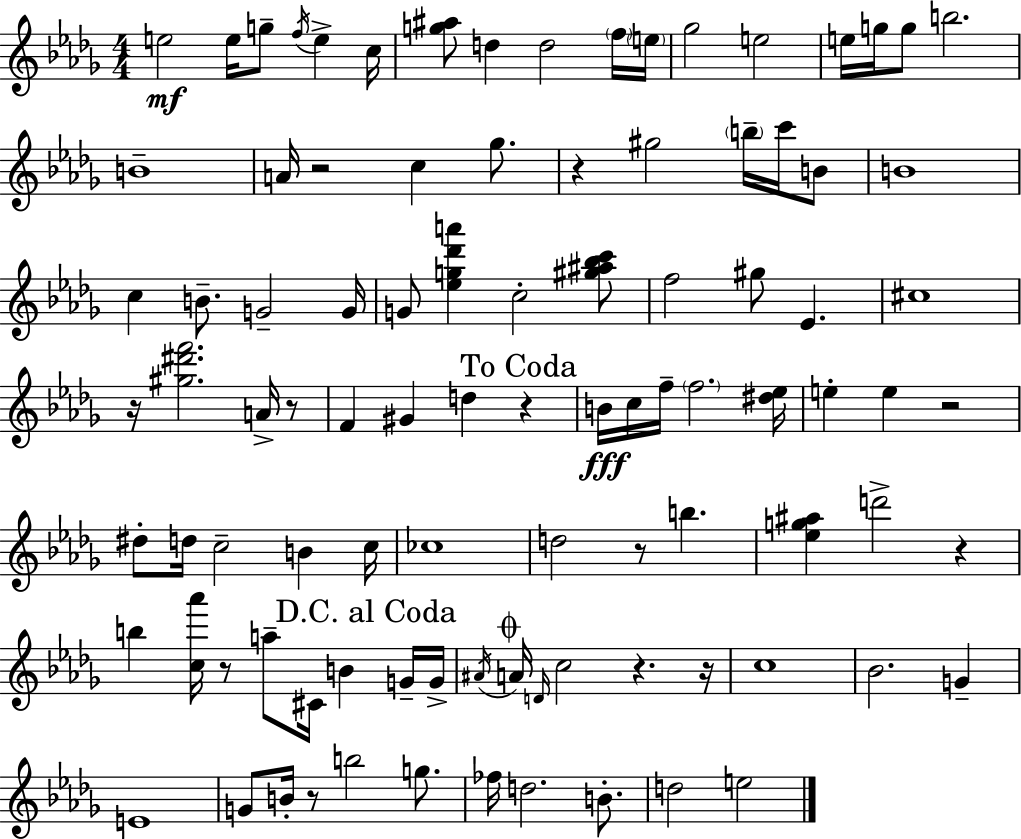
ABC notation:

X:1
T:
M:4/4
L:1/8
K:Bbm
!mf!=e4 =e/2 !tenuto!=g {/f/2} !accent!=e2 c/2 | [=g^a] =d2 =d4 f/2 =e/2 | g4 =e4 | =e/2 =g/2 =g =b6 |
!tenuto!=B8 | =A/2 z4 c2 g3/2 | z2 ^g4 !tenuto!=b/2 c'/2 =B | =B8 |
c2 !tenuto!=B3/2 !tenuto!=G4 =G/2 | =G [e=gd'=a']2 .c4 [^g^abc'] | f4 ^g E3 | ^c8 |
z/2 [^g^d'f']6 !accent!=A/2 z | F2 ^G2 =d2 z2 "^To Coda"| !fff!=B/2 c/2 !tenuto!f/2 f6 [^de]/2 | .=e2 =e2 z4 |
.^d =d/2 !tenuto!c4 =B2 c/2 | _c8 | =d4 z =b3 | [e=g^a]2 !accent!=d'4 z2 |
=b2 [ca']/2 z !tenuto!=a ^C/2 =B2 !tenuto!=G/2 !accent!=G/2 "^D.C. al Coda"| {/^A/2} !coda!=A/2 {=D/2} c4 z3 z/2 | c8 | B6 !tenuto!=G2 |
=E8 | =G .=B/2 z =b4 =g3/2 | _f/2 =d6 .=B3/2 | =d4 =e4 |]